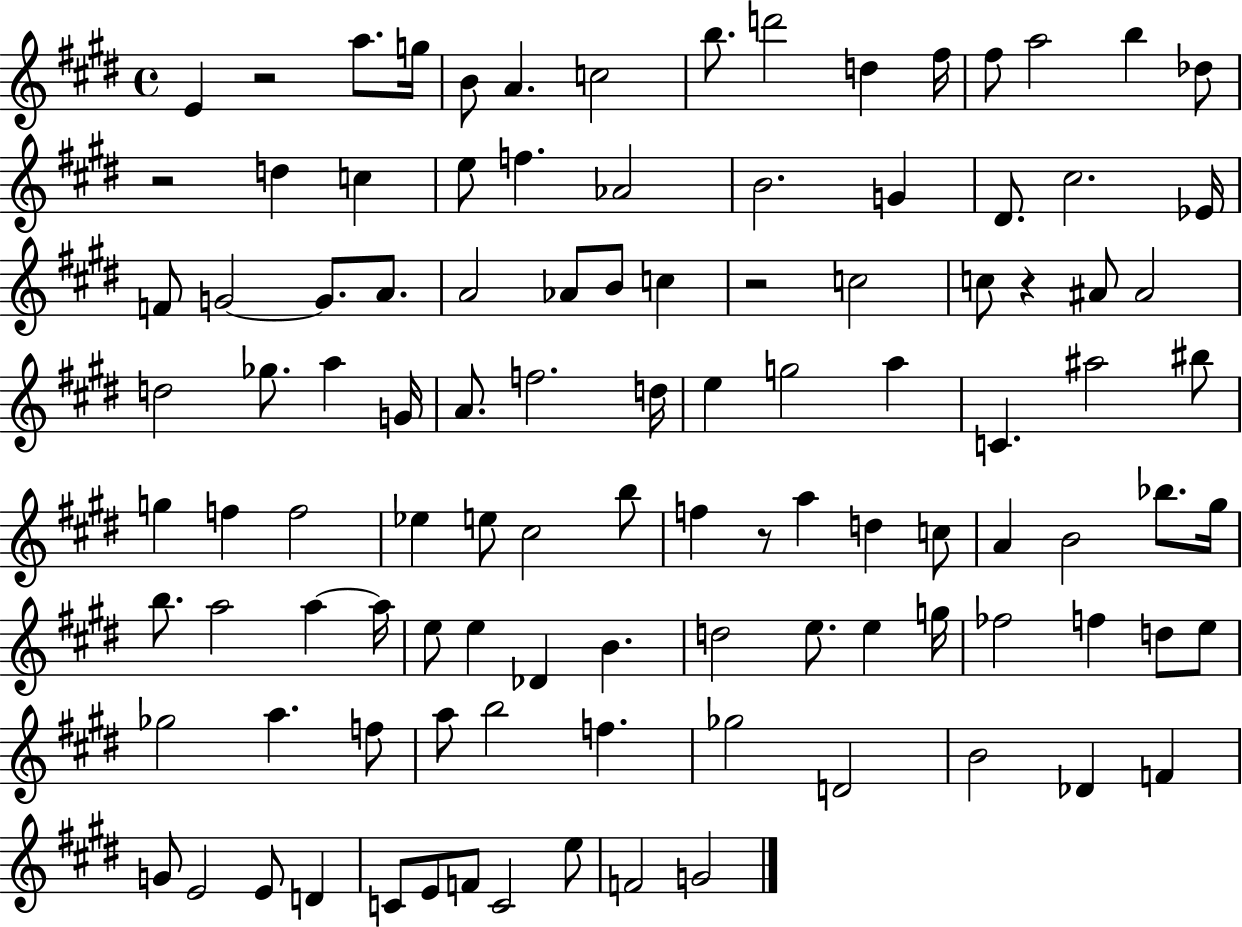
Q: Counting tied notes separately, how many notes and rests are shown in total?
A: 107